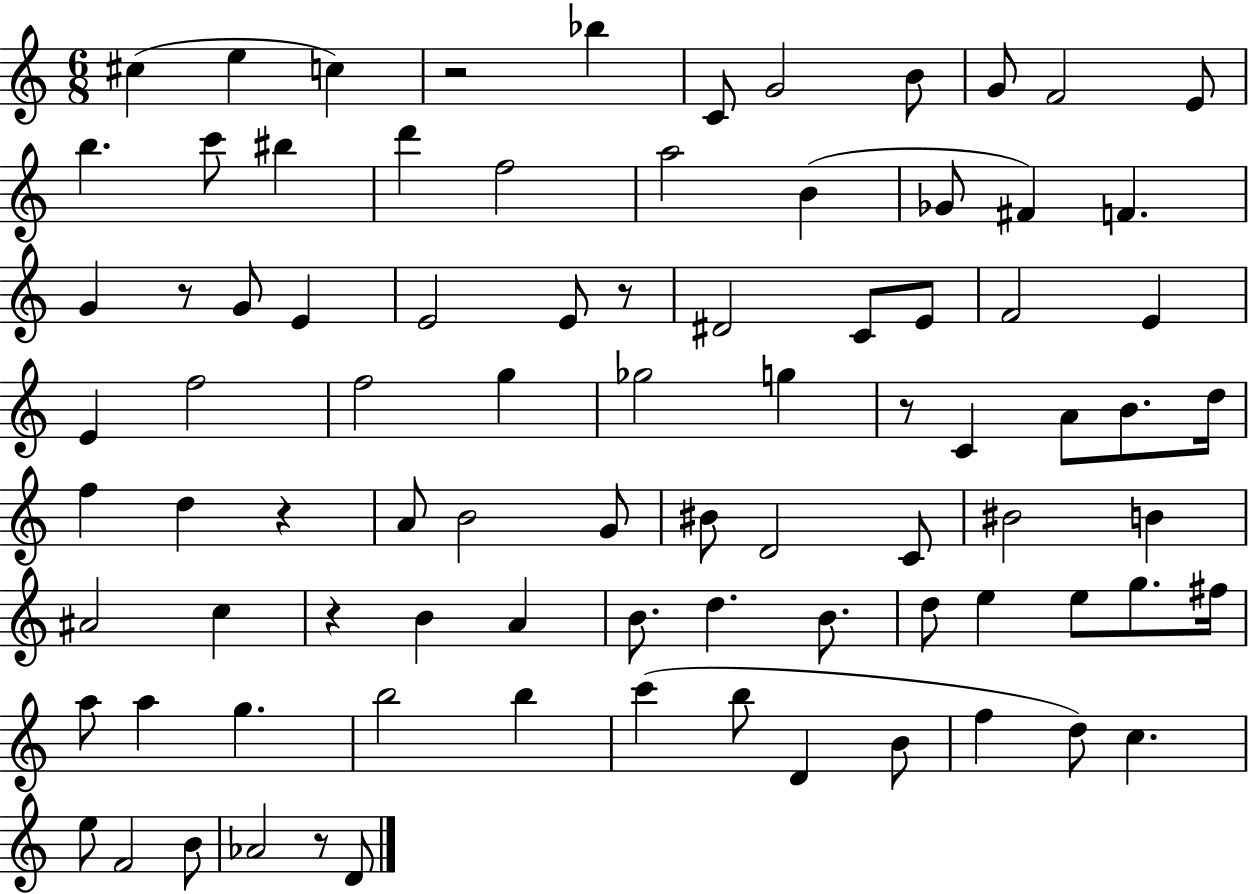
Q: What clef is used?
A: treble